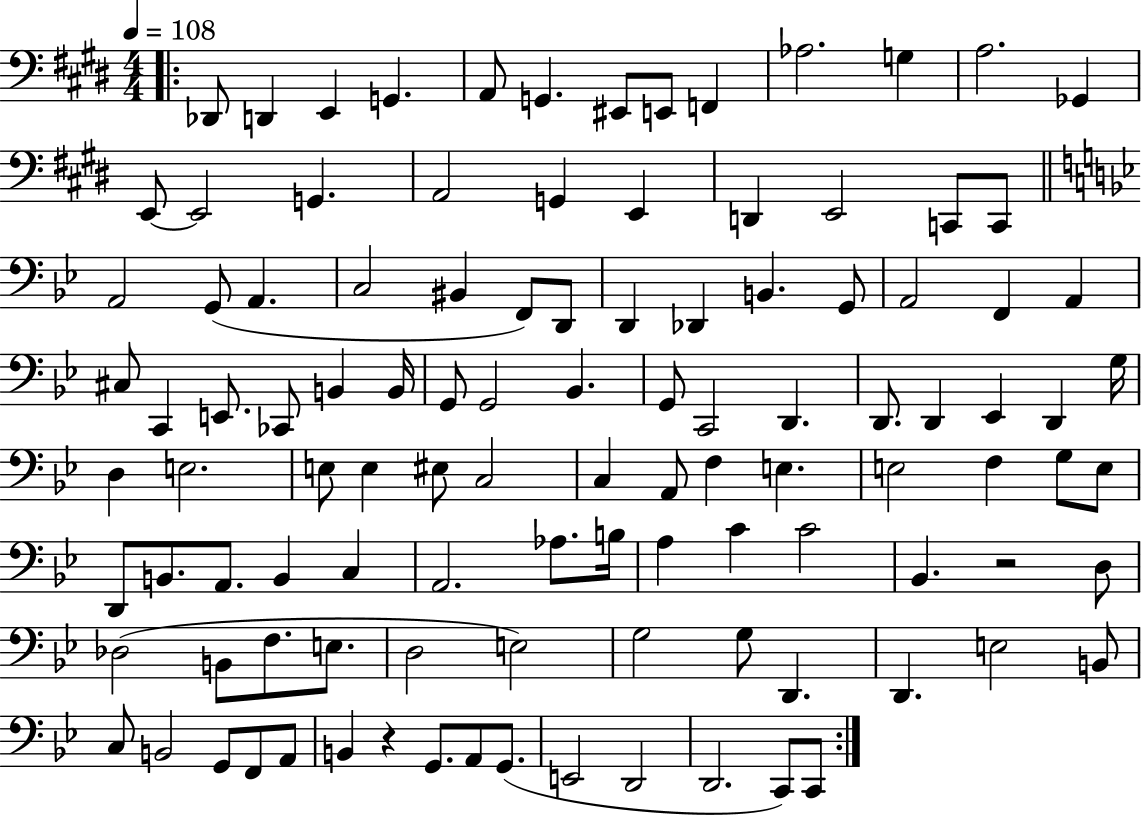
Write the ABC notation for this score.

X:1
T:
M:4/4
L:1/8
Q:1/4=108
K:E clef=bass
|: _D,, =D,,2 E,,2 =G,,3 | A,, =G,,3 ^E,, =E,, =F,,2 | _A,6 =G,2 | A,6 _G,,2 |
E,,- E,,4 =G,,3 | A,,4 =G,,2 E,,2 | =D,,2 E,,4 =C,, =C,, ||
K:Bb clef=bass
A,,4 (G,, A,,3 | C,4 ^B,,2 F,,) D,, | D,,2 _D,,2 =B,,3 G,, | A,,4 F,,2 A,,2 |
^C, =C,,2 =E,,3/2 _C,, =B,,2 =B,,/2 | G,, G,,4 B,,3 | G,, C,,4 D,,3 | D,,3/2 D,,2 E,,2 D,,2 G,/2 |
D,2 =E,6 | =E, =E,2 ^E, C,4 | C,2 A,, F,2 =E,3 | =E,4 F,2 G, =E, |
D,, =B,,3/2 A,,3/2 =B,,2 C,2 | A,,6 _A,3/2 =B,/2 | A,2 C2 C4 | B,,3 z4 D, |
(_D,4 =B,, F,3/2 =E,3/2 | D,4 =E,4) | G,4 G, D,,3 | D,,3 =E,4 =B,, |
C, =B,,4 G,, F,, A,, | =B,,2 z2 G,,3/2 A,, (G,,3/2 | =E,,4 D,,4 | D,,6 C,,) C,, :|